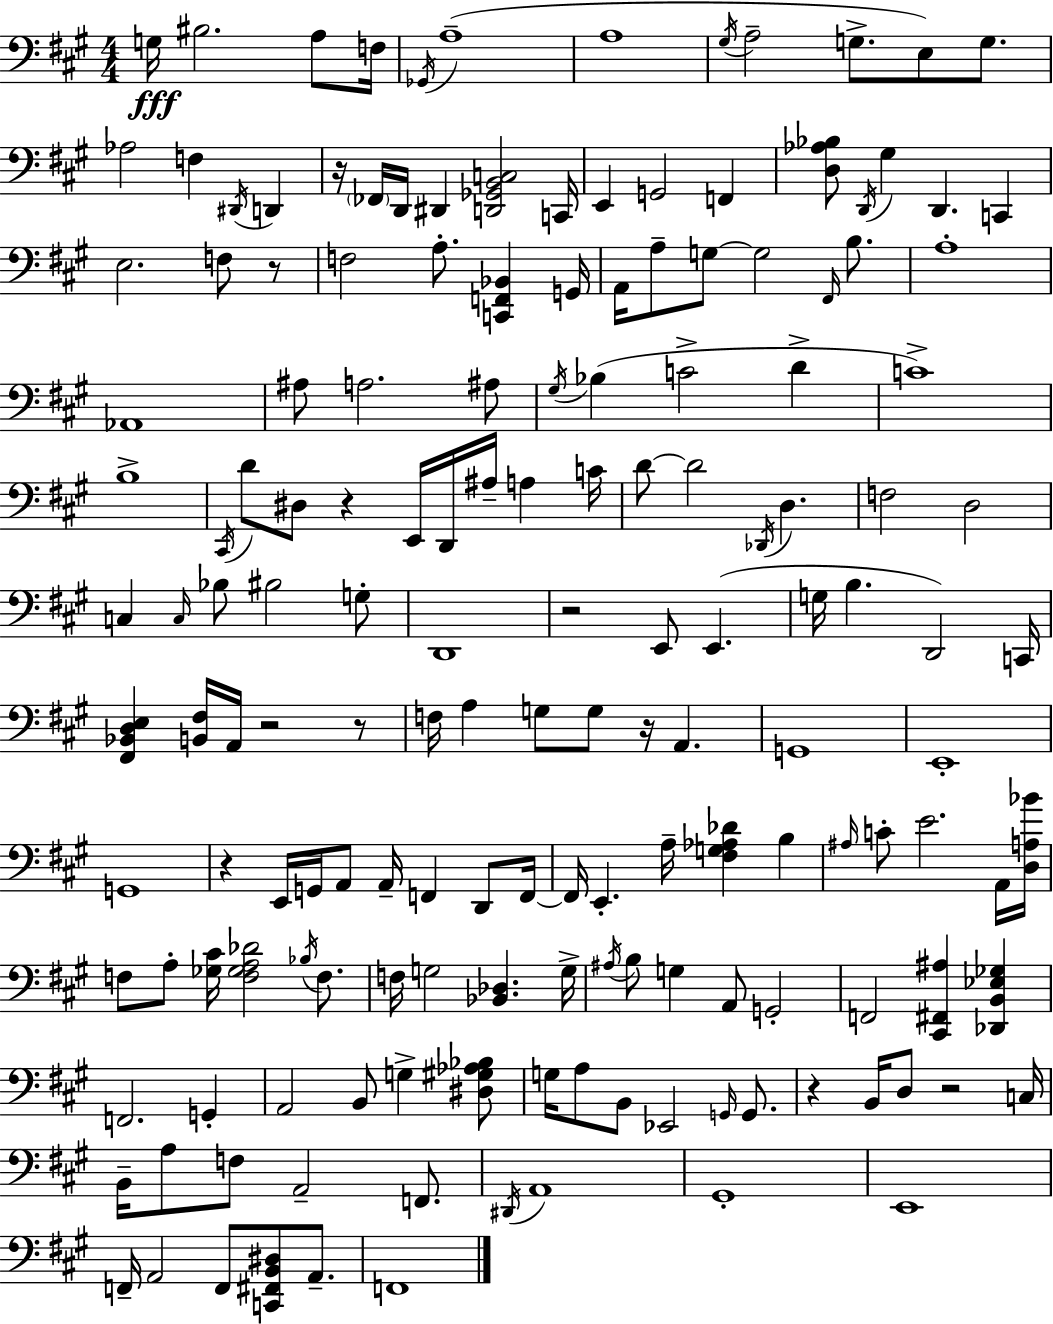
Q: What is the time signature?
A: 4/4